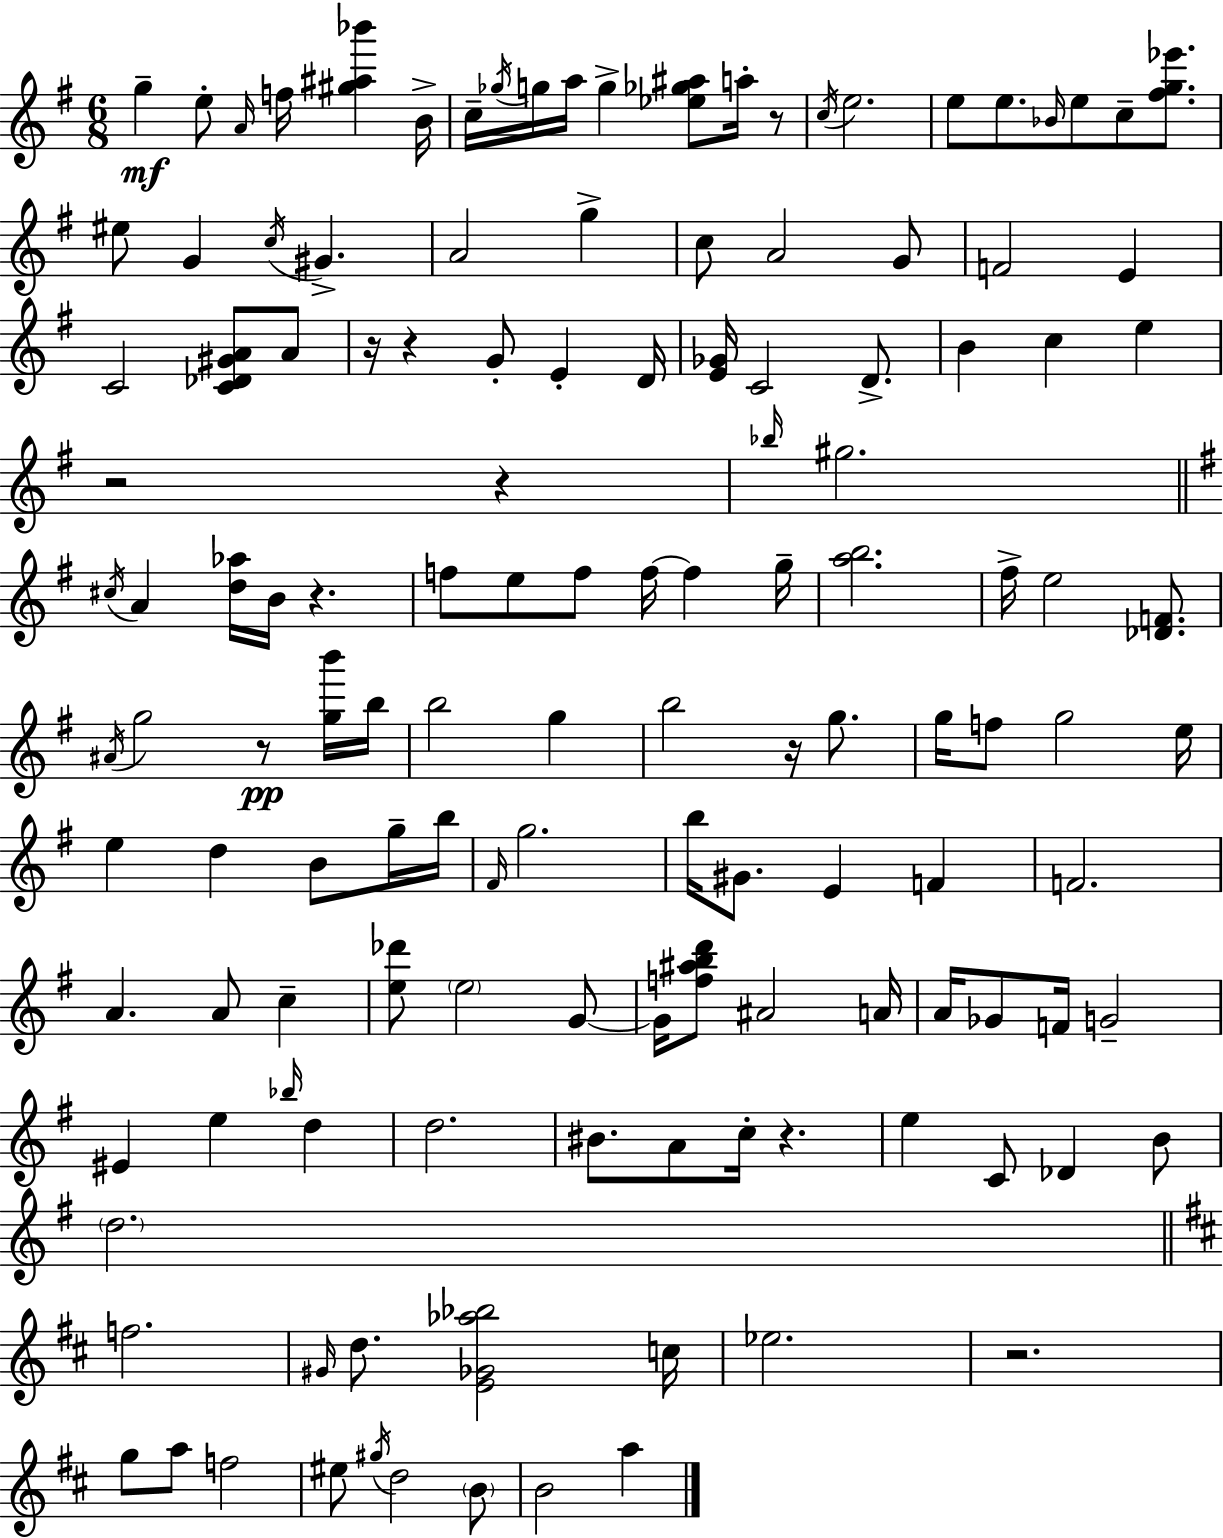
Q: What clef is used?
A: treble